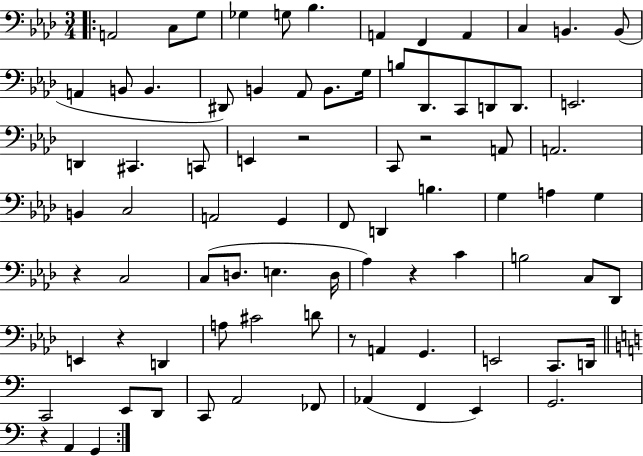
X:1
T:
M:3/4
L:1/8
K:Ab clef=bass
|: =A,,4 C, G, | _G,2 =G, B,3 | =A,,2 F,,2 =A,,2 | C,2 =B,,3 (=B,, |
=A,,2 =B,, =B,,3 | ^D,,) =B,,2 A,, =B,,3/2 G,/2 | =B, D,,3/2 C,, =D,, =D,,3/2 | =E,,6 |
=D,,2 ^C,,3 =C,, | =E,,2 z4 | C,, z4 =A,, | =A,,6 |
=B,,2 C,4 | =A,,4 G,,2 | F,, =D,,2 =B,3 | G,2 =A,2 G,2 |
z2 C,4 | (C, =D,3/2 =E,3 =D,/2 | A,2) z2 C2 | =B,4 C, D,, |
=E,,2 z2 =D,,2 | =A, ^C4 =D | z =A,,2 G,,3 | =E,,4 C,,3/2 =D,,/2 ||
K:Am clef=bass
C,,4 E,, D,, | C,, A,,4 _F,, | (_A,,2 F,,2 E,,2) | G,,6 |
z2 A,,2 G,,2 :|